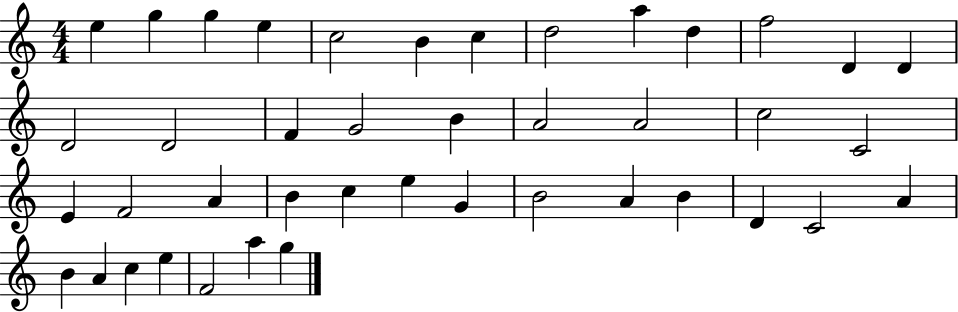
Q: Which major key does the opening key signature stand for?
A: C major